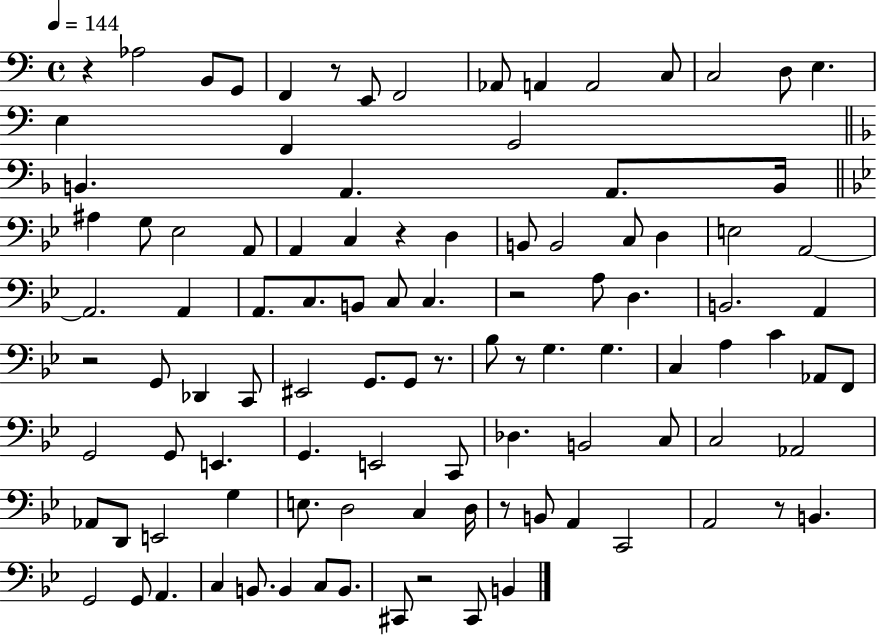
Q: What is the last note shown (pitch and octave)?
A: B2